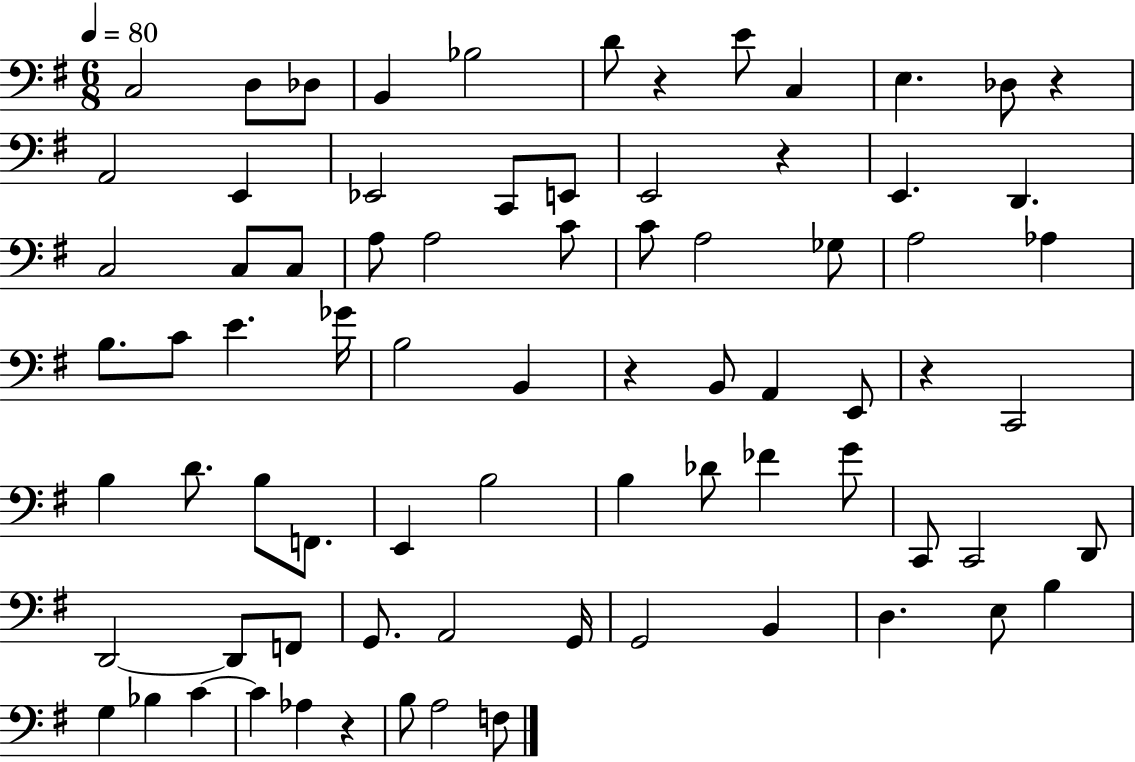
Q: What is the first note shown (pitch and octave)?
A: C3